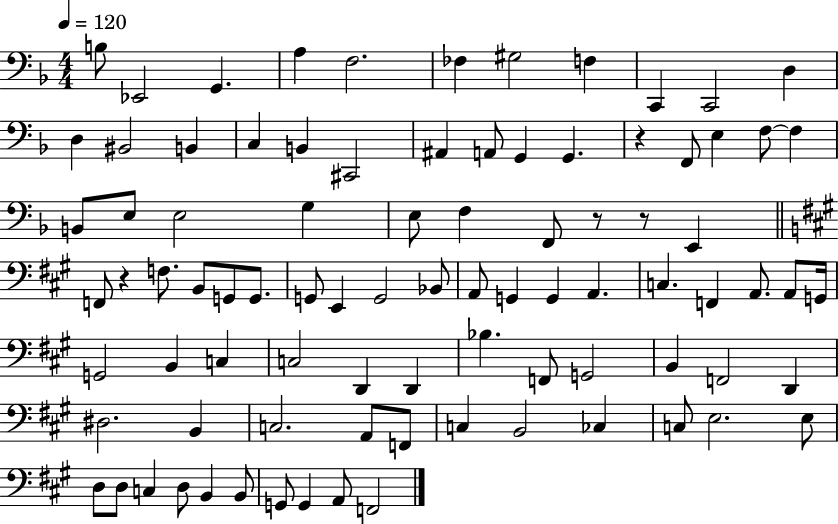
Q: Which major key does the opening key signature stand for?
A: F major